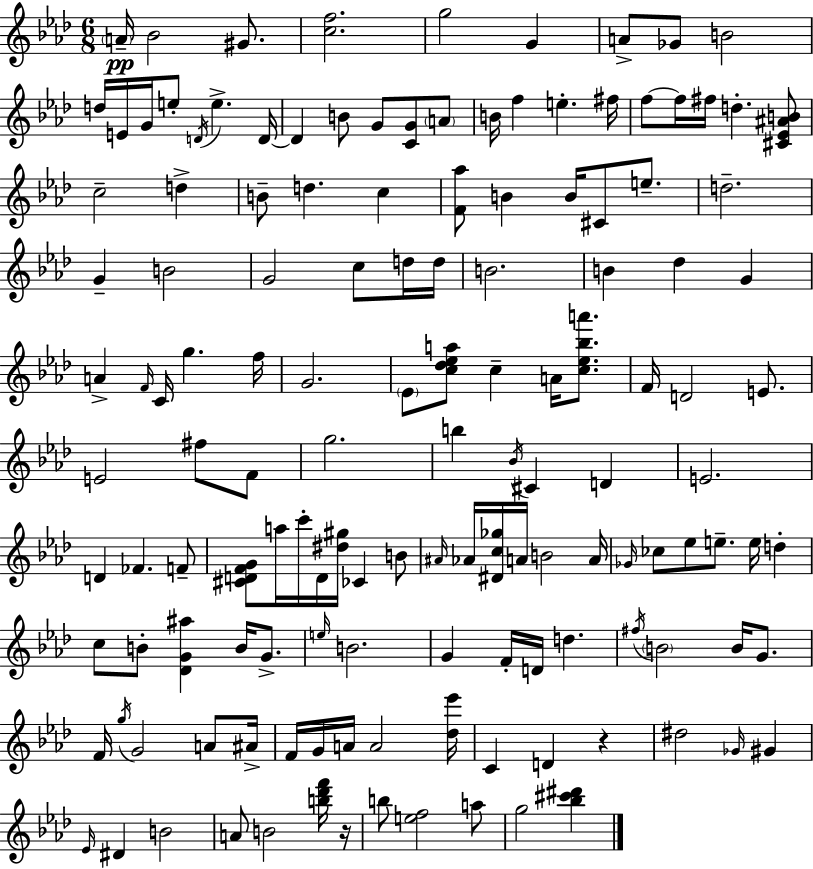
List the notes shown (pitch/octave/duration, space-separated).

A4/s Bb4/h G#4/e. [C5,F5]/h. G5/h G4/q A4/e Gb4/e B4/h D5/s E4/s G4/s E5/e {D4/s} E5/q. D4/s D4/q B4/e G4/e [C4,G4]/e A4/e B4/s F5/q E5/q. F#5/s F5/e F5/s F#5/s D5/q. [C#4,Eb4,A#4,B4]/e C5/h D5/q B4/e D5/q. C5/q [F4,Ab5]/e B4/q B4/s C#4/e E5/e. D5/h. G4/q B4/h G4/h C5/e D5/s D5/s B4/h. B4/q Db5/q G4/q A4/q {F4/s} C4/s G5/q. F5/s G4/h. Eb4/e [C5,Db5,Eb5,A5]/e C5/q A4/s [C5,Eb5,Bb5,A6]/e. F4/s D4/h E4/e. E4/h F#5/e F4/e G5/h. B5/q {Bb4/s} C#4/q D4/q E4/h. D4/q Fb4/q. F4/e [C#4,D4,F4,G4]/e A5/s C6/s D4/s [D#5,G#5]/s Cb4/q B4/e {A#4/s} Ab4/s [D#4,C5,Gb5]/s A4/s B4/h A4/s {Gb4/s} Cb5/e Eb5/e E5/e. E5/s D5/q C5/e B4/e [Db4,G4,A#5]/q B4/s G4/e. {E5/s} B4/h. G4/q F4/s D4/s D5/q. {F#5/s} B4/h B4/s G4/e. F4/s {G5/s} G4/h A4/e A#4/s F4/s G4/s A4/s A4/h [Db5,Eb6]/s C4/q D4/q R/q D#5/h {Gb4/s} G#4/q {Eb4/s} D#4/q B4/h A4/e B4/h [B5,Db6,F6]/s R/s B5/e [E5,F5]/h A5/e G5/h [Bb5,C#6,D#6]/q